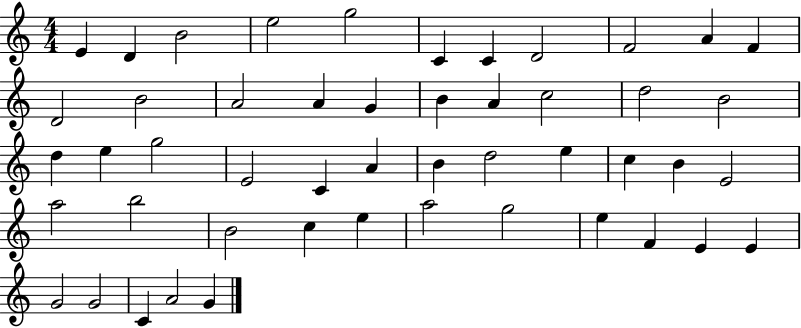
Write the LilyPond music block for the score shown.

{
  \clef treble
  \numericTimeSignature
  \time 4/4
  \key c \major
  e'4 d'4 b'2 | e''2 g''2 | c'4 c'4 d'2 | f'2 a'4 f'4 | \break d'2 b'2 | a'2 a'4 g'4 | b'4 a'4 c''2 | d''2 b'2 | \break d''4 e''4 g''2 | e'2 c'4 a'4 | b'4 d''2 e''4 | c''4 b'4 e'2 | \break a''2 b''2 | b'2 c''4 e''4 | a''2 g''2 | e''4 f'4 e'4 e'4 | \break g'2 g'2 | c'4 a'2 g'4 | \bar "|."
}